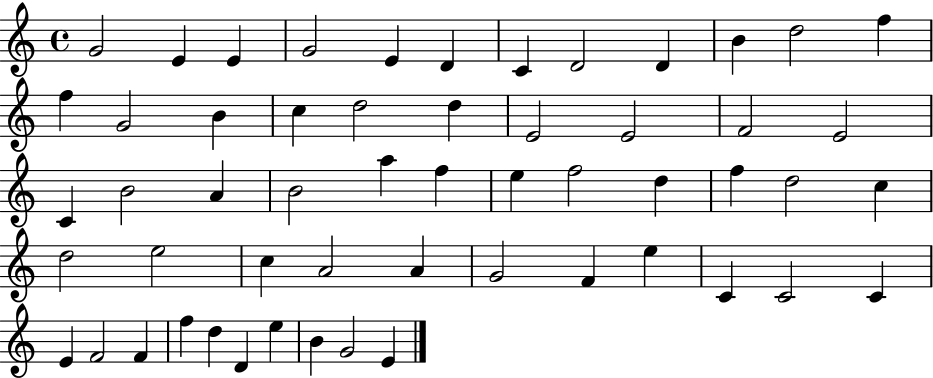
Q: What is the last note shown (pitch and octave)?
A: E4